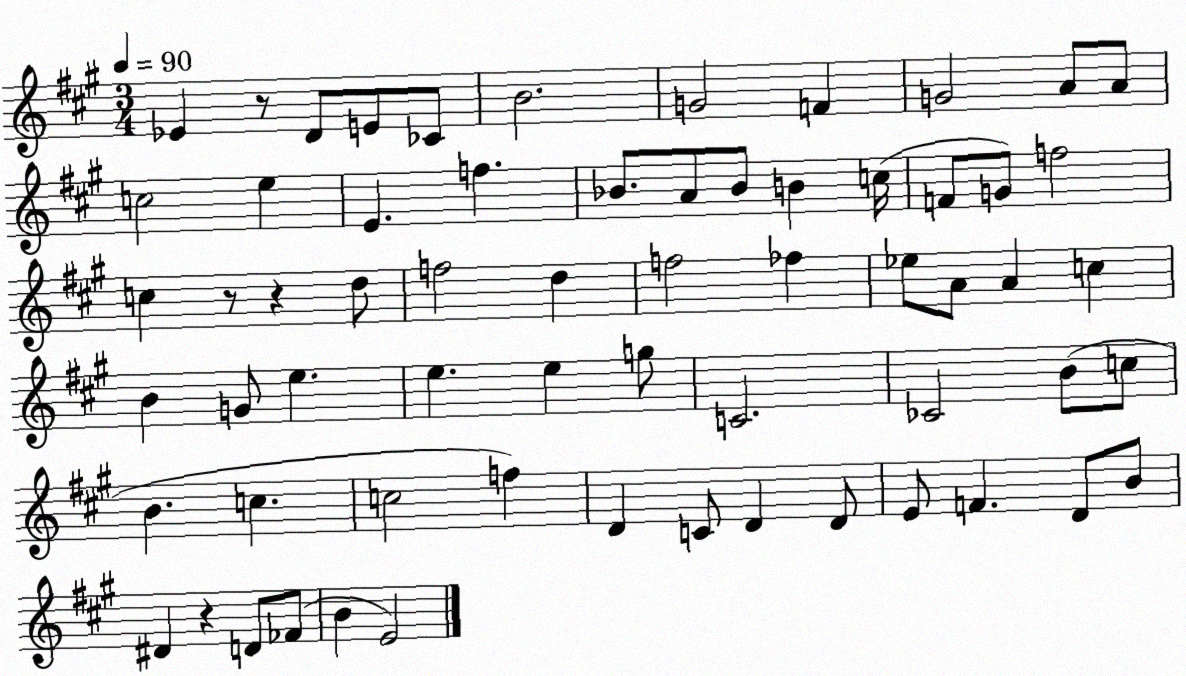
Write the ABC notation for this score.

X:1
T:
M:3/4
L:1/8
Q:1/4=90
K:A
_E2 z D =E _C | B6 | =G4 =F2 | =G4 A A |
=c4 e2 | E3 =f3 | _B3/2 A _B =B2 (=c/2 | =F =G) =f4 |
=c2 z z2 d | =f4 d2 | =f4 _f2 | _e A A2 =c2 |
B2 =G e3 | e3 e2 =g | =C6 | _C4 (B =c |
B3 =c3 | =c4 =f2) | D2 =C D2 D | E =F3 D B |
^D2 z2 =D (_F | B2 E4) |]